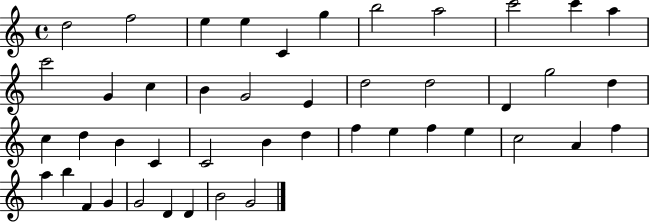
{
  \clef treble
  \time 4/4
  \defaultTimeSignature
  \key c \major
  d''2 f''2 | e''4 e''4 c'4 g''4 | b''2 a''2 | c'''2 c'''4 a''4 | \break c'''2 g'4 c''4 | b'4 g'2 e'4 | d''2 d''2 | d'4 g''2 d''4 | \break c''4 d''4 b'4 c'4 | c'2 b'4 d''4 | f''4 e''4 f''4 e''4 | c''2 a'4 f''4 | \break a''4 b''4 f'4 g'4 | g'2 d'4 d'4 | b'2 g'2 | \bar "|."
}